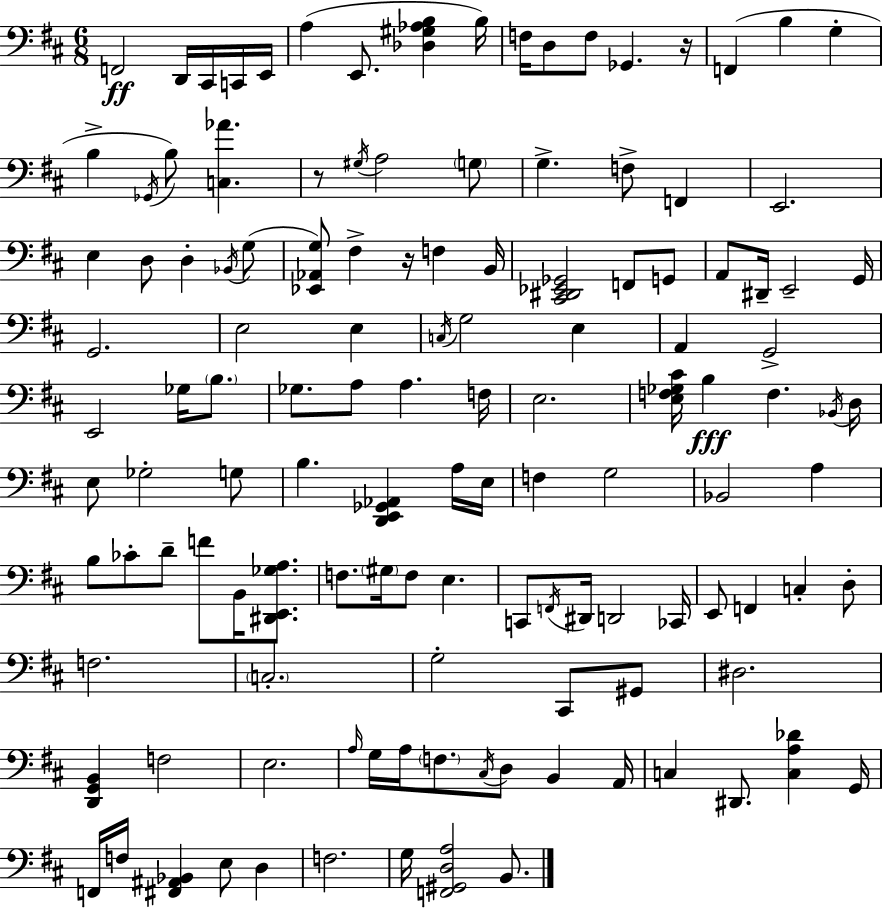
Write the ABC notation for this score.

X:1
T:
M:6/8
L:1/8
K:D clef=bass
!ff!=F,,4 D,,/2 C,,/2 =C,,/2 E,,/2 | (A,2 E,,3/2 [_D,^G,_A,B,]2 B,/2) | =F,/2 D, =F, _G,,3 z/2 | (=F,,2 B,2 .G,2 |
!accent!B,2 {/_G,,/2} B,) [=C,_A]3 | z {/^G,/2} A,4 =G, | !accent!G,3 !accent!=F, =F,,2 | E,,6 |
E,2 D, .D,2 {/_B,,/2} (G, | [_E,,_A,,G,]) !accent!F,2 z/2 =F,2 B,,/2 | [C,,^D,,_E,,_G,,]4 =F,, =G,, | A,, !tenuto!^D,,/2 !tenuto!E,,4 G,,/2 |
G,,6 | E,4 E,2 | {/=C,/2} G,4 E,2 | A,,2 !accent!G,,4 |
E,,4 _G,/2 B,3/2 | _G,3/2 A, A,3 =F,/2 | E,6 | [E,=F,_G,C]/2 !fff!B,2 =F,3 {/_B,,/2} D,/2 |
E, ._G,4 =G, | B,3 [D,,E,,_G,,_A,,]2 =A,/2 E,/2 | =F,2 G,4 | _B,,4 A,2 |
B, ._C !tenuto!D =F B,,/2 [^D,,E,,_G,A,]3/2 | =F,3/2 ^G,/2 =F, E,3 | =C,, {/=F,,/2} ^D,,/2 =D,,4 _C,,/2 | E,, =F,,2 .=C,2 .D, |
=F,6 | .=C,6 | .G,4 C,, ^G,, | ^D,6 |
[D,,G,,B,,]2 =F,4 | E,6 | {A,/2} G,/2 A,/2 =F,3/2 {/C,/2} D, B,,2 A,,/2 | =C,2 ^D,,3/2 [=C,A,_D]2 G,,/2 |
=F,,/2 =F,/2 [^F,,^A,,_B,,]2 E, D,2 | =F,6 | G,/2 [=F,,^G,,D,A,]4 B,,3/2 |]